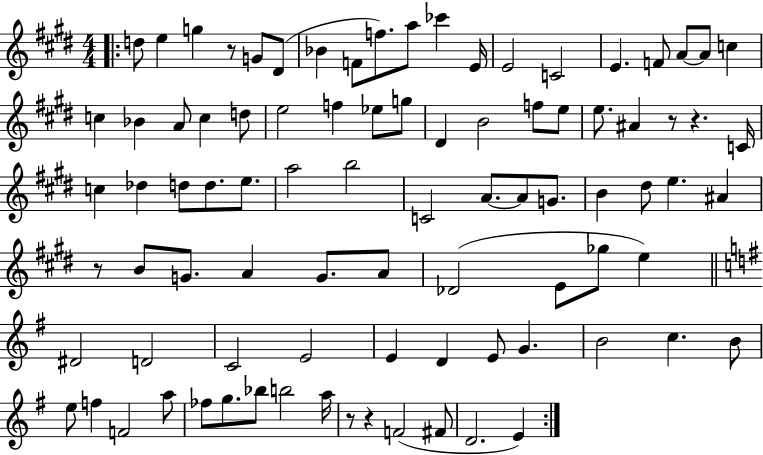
D5/e E5/q G5/q R/e G4/e D#4/e Bb4/q F4/e F5/e. A5/e Cb6/q E4/s E4/h C4/h E4/q. F4/e A4/e A4/e C5/q C5/q Bb4/q A4/e C5/q D5/e E5/h F5/q Eb5/e G5/e D#4/q B4/h F5/e E5/e E5/e. A#4/q R/e R/q. C4/s C5/q Db5/q D5/e D5/e. E5/e. A5/h B5/h C4/h A4/e. A4/e G4/e. B4/q D#5/e E5/q. A#4/q R/e B4/e G4/e. A4/q G4/e. A4/e Db4/h E4/e Gb5/e E5/q D#4/h D4/h C4/h E4/h E4/q D4/q E4/e G4/q. B4/h C5/q. B4/e E5/e F5/q F4/h A5/e Fb5/e G5/e. Bb5/e B5/h A5/s R/e R/q F4/h F#4/e D4/h. E4/q